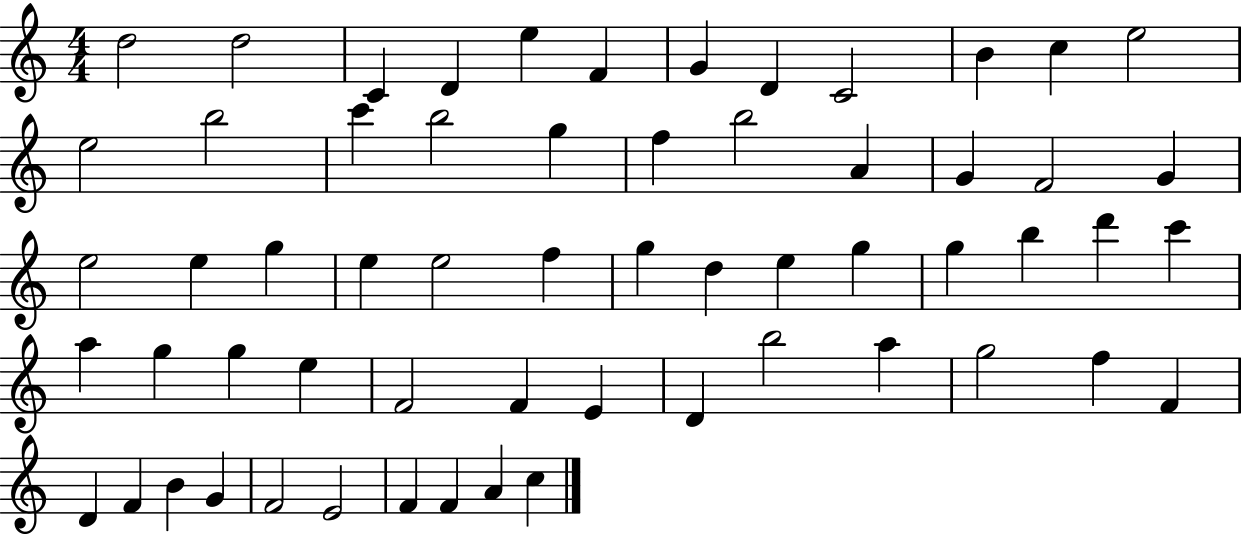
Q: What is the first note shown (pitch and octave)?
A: D5